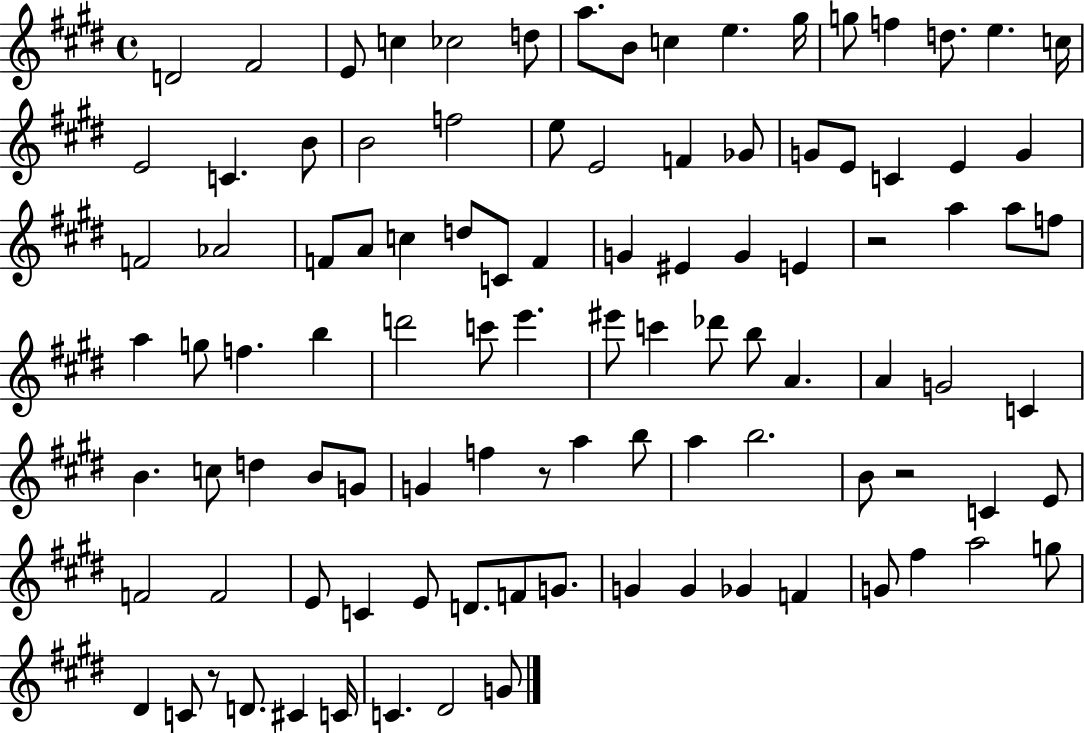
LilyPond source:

{
  \clef treble
  \time 4/4
  \defaultTimeSignature
  \key e \major
  d'2 fis'2 | e'8 c''4 ces''2 d''8 | a''8. b'8 c''4 e''4. gis''16 | g''8 f''4 d''8. e''4. c''16 | \break e'2 c'4. b'8 | b'2 f''2 | e''8 e'2 f'4 ges'8 | g'8 e'8 c'4 e'4 g'4 | \break f'2 aes'2 | f'8 a'8 c''4 d''8 c'8 f'4 | g'4 eis'4 g'4 e'4 | r2 a''4 a''8 f''8 | \break a''4 g''8 f''4. b''4 | d'''2 c'''8 e'''4. | eis'''8 c'''4 des'''8 b''8 a'4. | a'4 g'2 c'4 | \break b'4. c''8 d''4 b'8 g'8 | g'4 f''4 r8 a''4 b''8 | a''4 b''2. | b'8 r2 c'4 e'8 | \break f'2 f'2 | e'8 c'4 e'8 d'8. f'8 g'8. | g'4 g'4 ges'4 f'4 | g'8 fis''4 a''2 g''8 | \break dis'4 c'8 r8 d'8. cis'4 c'16 | c'4. dis'2 g'8 | \bar "|."
}